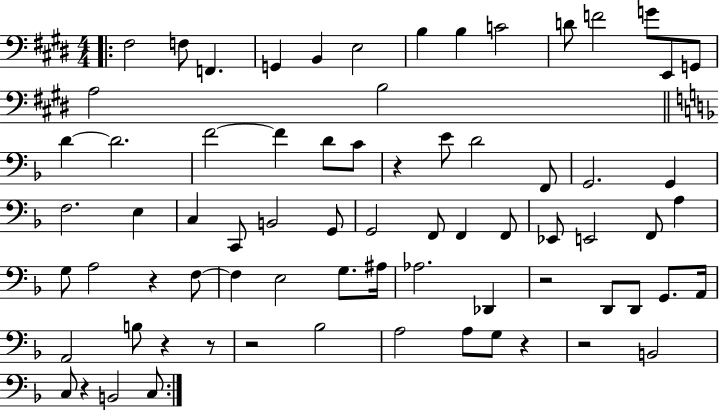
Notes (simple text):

F#3/h F3/e F2/q. G2/q B2/q E3/h B3/q B3/q C4/h D4/e F4/h G4/e E2/e G2/e A3/h B3/h D4/q D4/h. F4/h F4/q D4/e C4/e R/q E4/e D4/h F2/e G2/h. G2/q F3/h. E3/q C3/q C2/e B2/h G2/e G2/h F2/e F2/q F2/e Eb2/e E2/h F2/e A3/q G3/e A3/h R/q F3/e F3/q E3/h G3/e. A#3/s Ab3/h. Db2/q R/h D2/e D2/e G2/e. A2/s A2/h B3/e R/q R/e R/h Bb3/h A3/h A3/e G3/e R/q R/h B2/h C3/e R/q B2/h C3/e